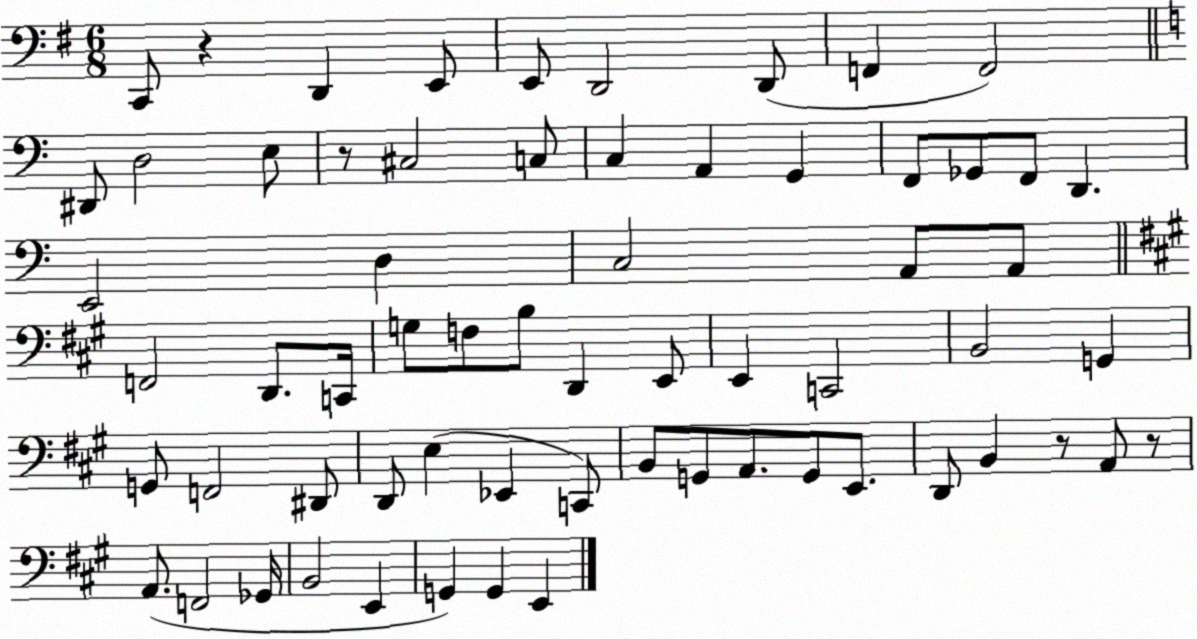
X:1
T:
M:6/8
L:1/8
K:G clef=bass
C,, z2 D,,2 E,, | E,, D,,4 (D,, | =F,,2 =F,,4) ||
K:C clef=bass
^D,, =D,4 E, | z ^C,4 =C, | C,2 A,,2 G,,2 | F,, _G,, F,, D,,3 |
E,,4 D,2 | C,4 A,, A,, ||
K:A clef=bass
=F,,4 D,,3/2 =C,,/2 | =G, =F, B, D,,2 E,, | E,,2 =C,,4 | B,,4 =G,,2 |
=G,, =F,,4 ^D,, | D,, (E,2 _E,,2 =C,,) | B,, =G,, A,,3/2 =G,, E,,3/2 | D,, B,,2 z A,, z |
(A,,3/2 =F,,4 _G,,/2 | B,,4 E,,2 | =G,,2) =G,,2 E,,2 |]